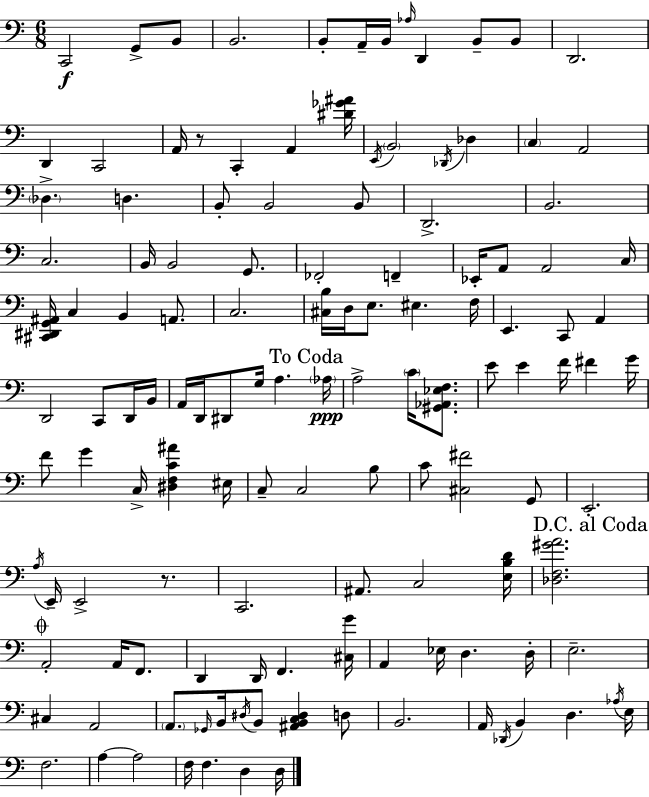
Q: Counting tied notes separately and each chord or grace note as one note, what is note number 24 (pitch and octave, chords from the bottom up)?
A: A2